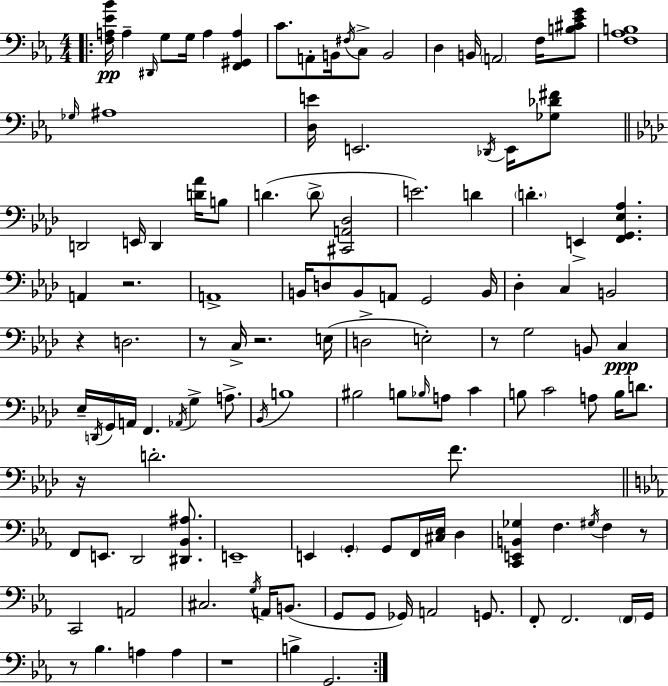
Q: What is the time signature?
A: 4/4